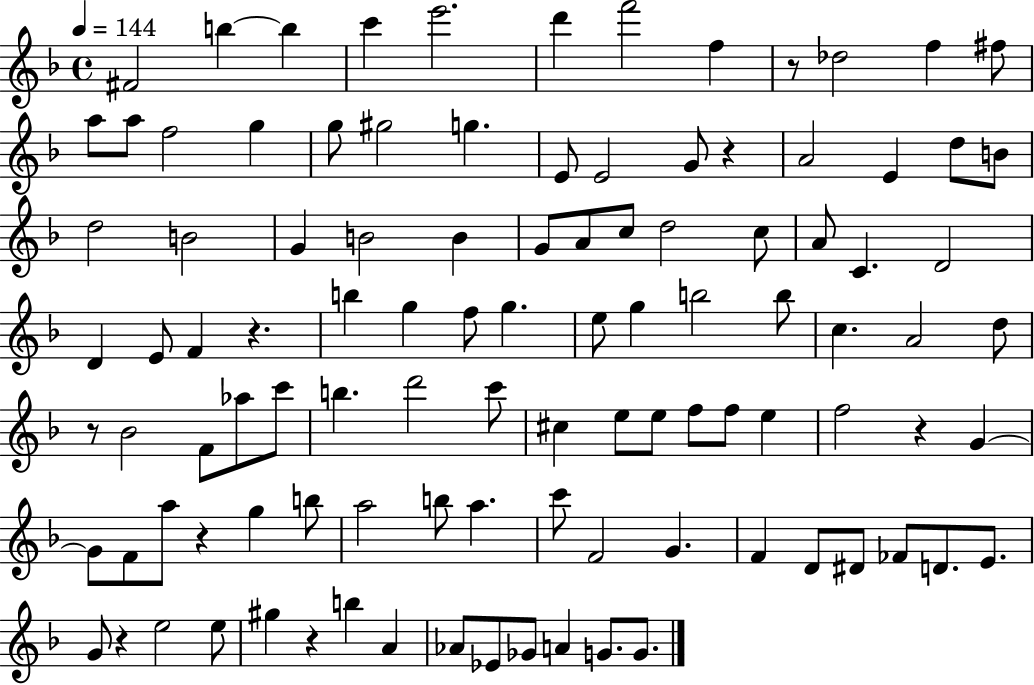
X:1
T:
M:C
L:1/8
Q:1/4=144
K:F
^F4 =b2- =b2 | c'2 e'6 | d'2 f'4 f2 | z _d4 f2 ^f |
a a f4 g2 | g ^g4 =g3 | E E4 G z2 | A4 E2 d =B |
d4 =B4 | G2 =B4 =B2 | G A c d4 c | A C3 D4 |
D2 E F2 z3 | =b2 g2 f g3 | e g2 =b4 =b | c3 A4 d |
z B4 F _a c' | =b3 d'4 c' | ^c2 e e f f e2 | f4 z2 G2- |
G F a z2 g2 =b | a4 =b a3 | c' F4 G3 | F2 D ^D _F =D3/2 E3/2 |
G z2 e4 e | ^g2 z2 =b2 A2 | _A _E _G =A2 =G3/2 =G3/2 |]